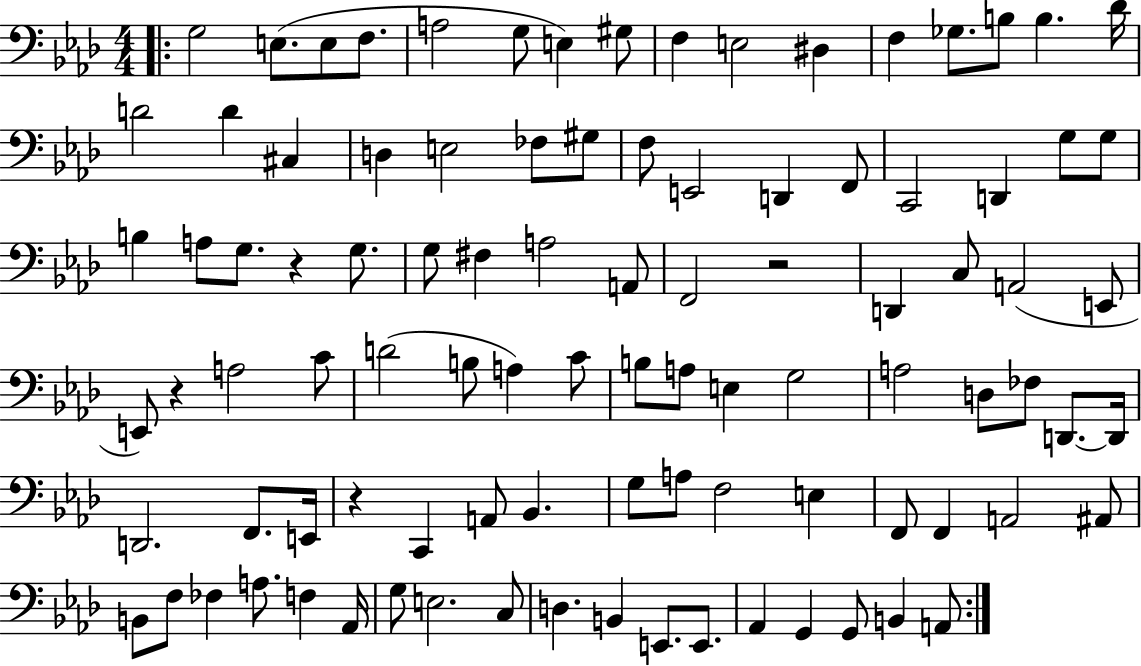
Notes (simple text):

G3/h E3/e. E3/e F3/e. A3/h G3/e E3/q G#3/e F3/q E3/h D#3/q F3/q Gb3/e. B3/e B3/q. Db4/s D4/h D4/q C#3/q D3/q E3/h Fb3/e G#3/e F3/e E2/h D2/q F2/e C2/h D2/q G3/e G3/e B3/q A3/e G3/e. R/q G3/e. G3/e F#3/q A3/h A2/e F2/h R/h D2/q C3/e A2/h E2/e E2/e R/q A3/h C4/e D4/h B3/e A3/q C4/e B3/e A3/e E3/q G3/h A3/h D3/e Fb3/e D2/e. D2/s D2/h. F2/e. E2/s R/q C2/q A2/e Bb2/q. G3/e A3/e F3/h E3/q F2/e F2/q A2/h A#2/e B2/e F3/e Fb3/q A3/e. F3/q Ab2/s G3/e E3/h. C3/e D3/q. B2/q E2/e. E2/e. Ab2/q G2/q G2/e B2/q A2/e